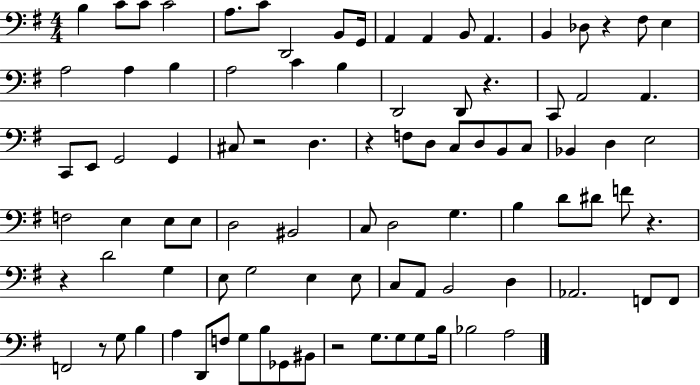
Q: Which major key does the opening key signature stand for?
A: G major